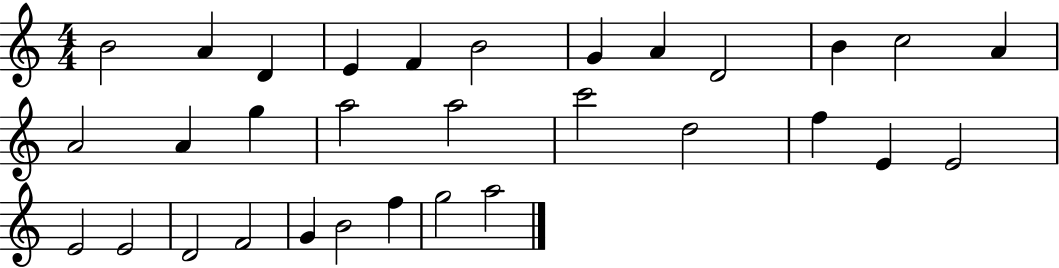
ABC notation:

X:1
T:
M:4/4
L:1/8
K:C
B4 A2 D2 | E2 F2 B4 | G2 A2 D4 | B2 c4 A2 |
A4 A2 g2 | a4 a4 | c'4 d4 | f2 E2 E4 |
E4 E4 | D4 F4 | G2 B4 f2 | g4 a4 |]